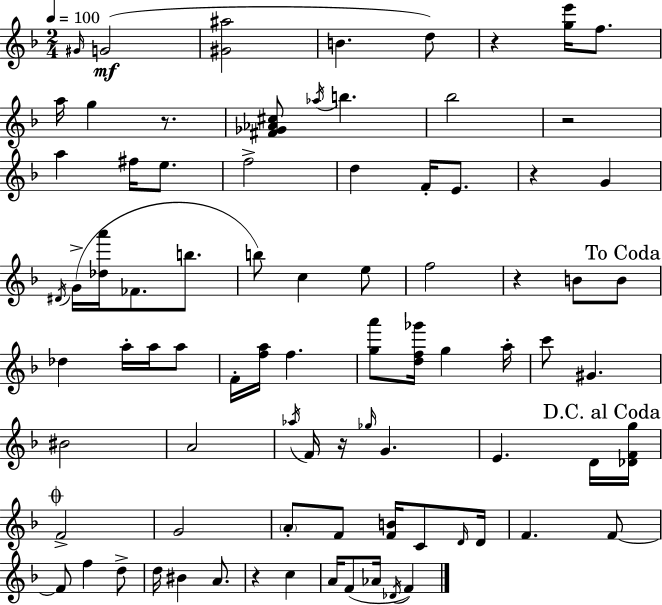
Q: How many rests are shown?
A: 7